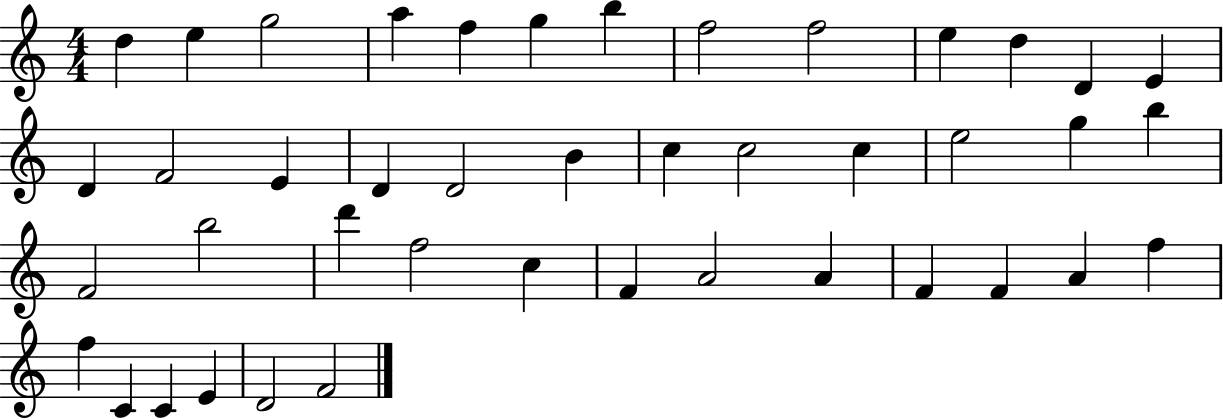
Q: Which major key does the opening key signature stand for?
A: C major